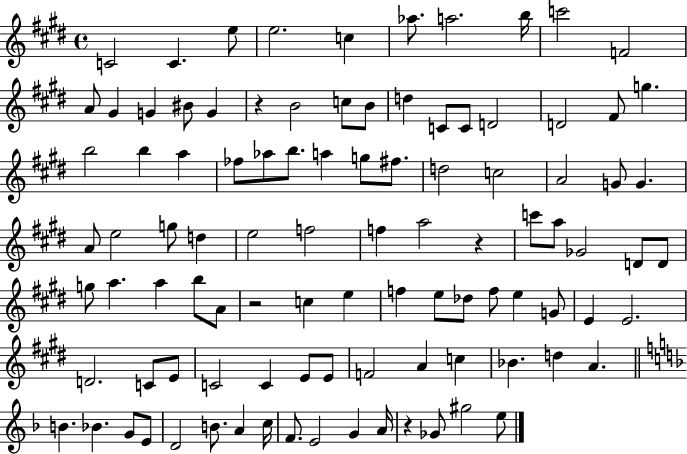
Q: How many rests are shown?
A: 4